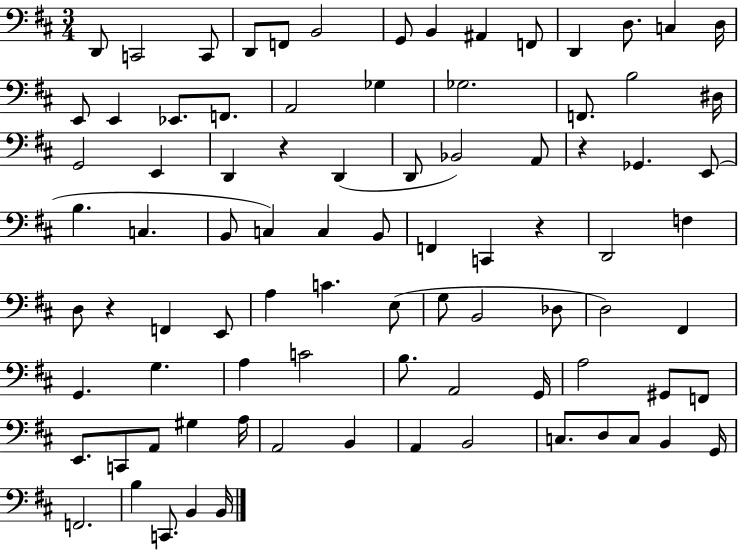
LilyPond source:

{
  \clef bass
  \numericTimeSignature
  \time 3/4
  \key d \major
  d,8 c,2 c,8 | d,8 f,8 b,2 | g,8 b,4 ais,4 f,8 | d,4 d8. c4 d16 | \break e,8 e,4 ees,8. f,8. | a,2 ges4 | ges2. | f,8. b2 dis16 | \break g,2 e,4 | d,4 r4 d,4( | d,8 bes,2) a,8 | r4 ges,4. e,8( | \break b4. c4. | b,8 c4) c4 b,8 | f,4 c,4 r4 | d,2 f4 | \break d8 r4 f,4 e,8 | a4 c'4. e8( | g8 b,2 des8 | d2) fis,4 | \break g,4. g4. | a4 c'2 | b8. a,2 g,16 | a2 gis,8 f,8 | \break e,8. c,8 a,8 gis4 a16 | a,2 b,4 | a,4 b,2 | c8. d8 c8 b,4 g,16 | \break f,2. | b4 c,8. b,4 b,16 | \bar "|."
}